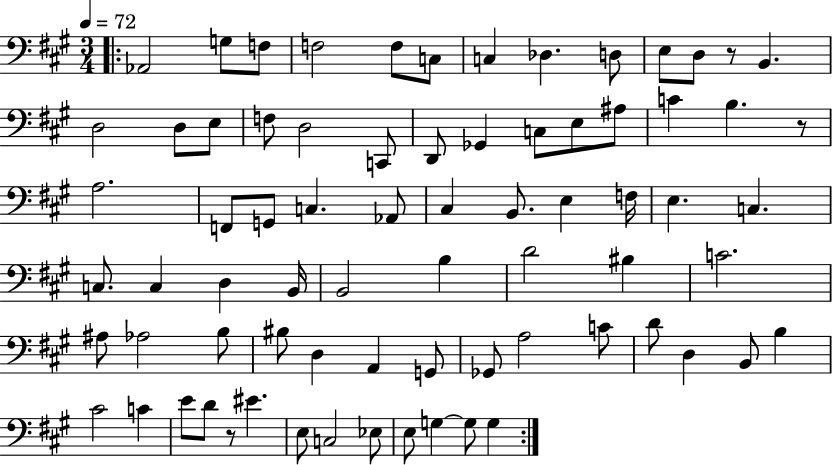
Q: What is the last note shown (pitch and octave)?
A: G3